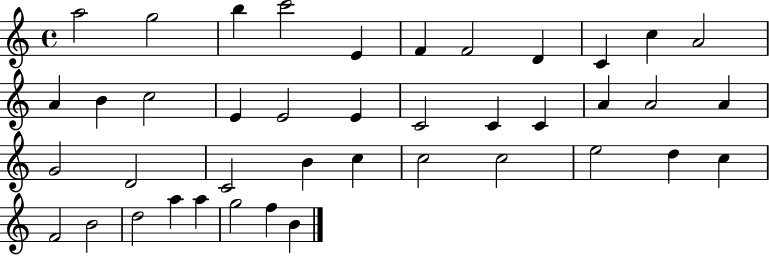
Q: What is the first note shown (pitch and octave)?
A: A5